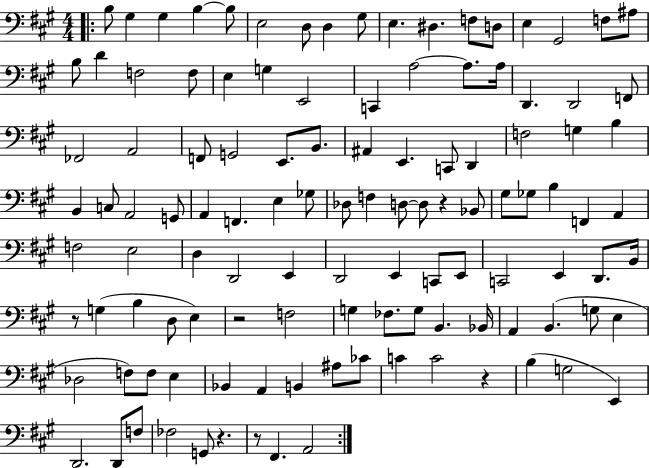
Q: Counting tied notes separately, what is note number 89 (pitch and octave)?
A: E3